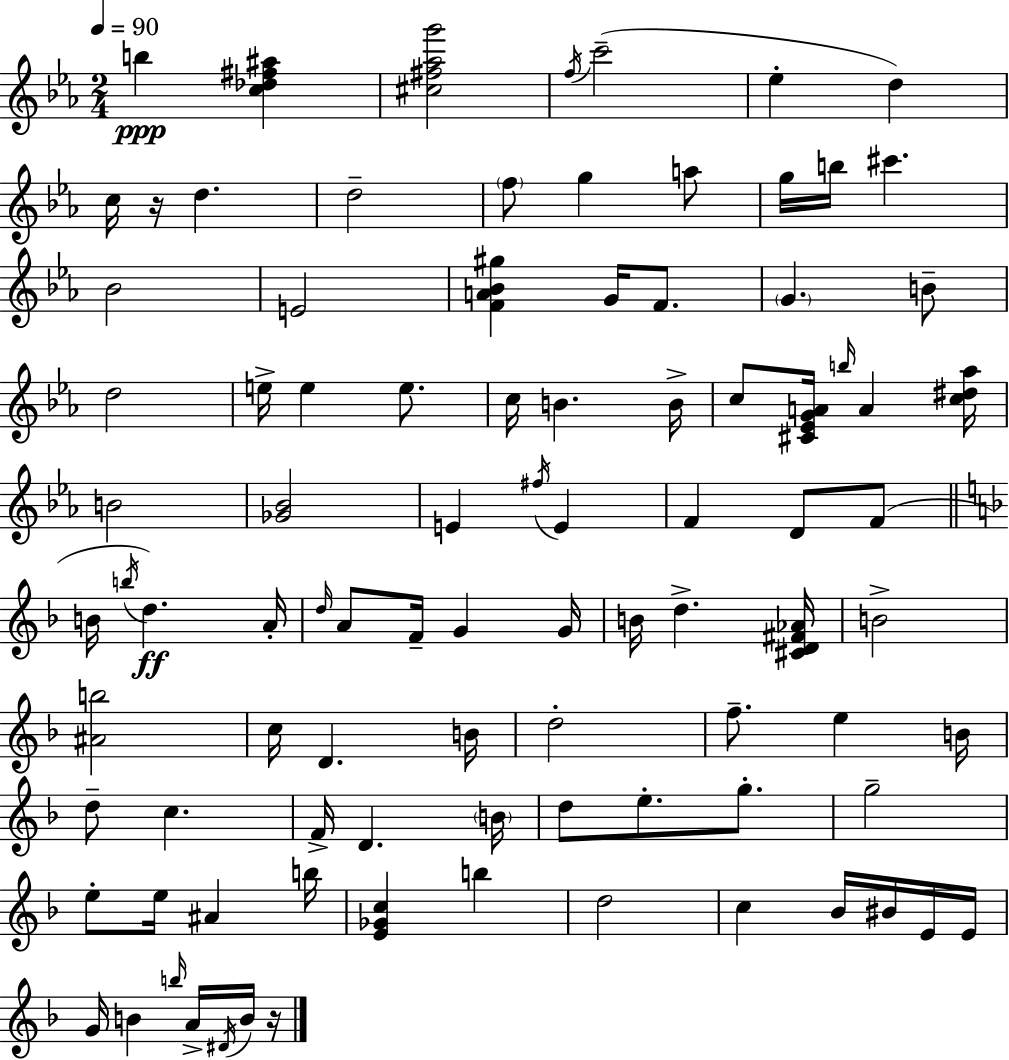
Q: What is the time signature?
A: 2/4